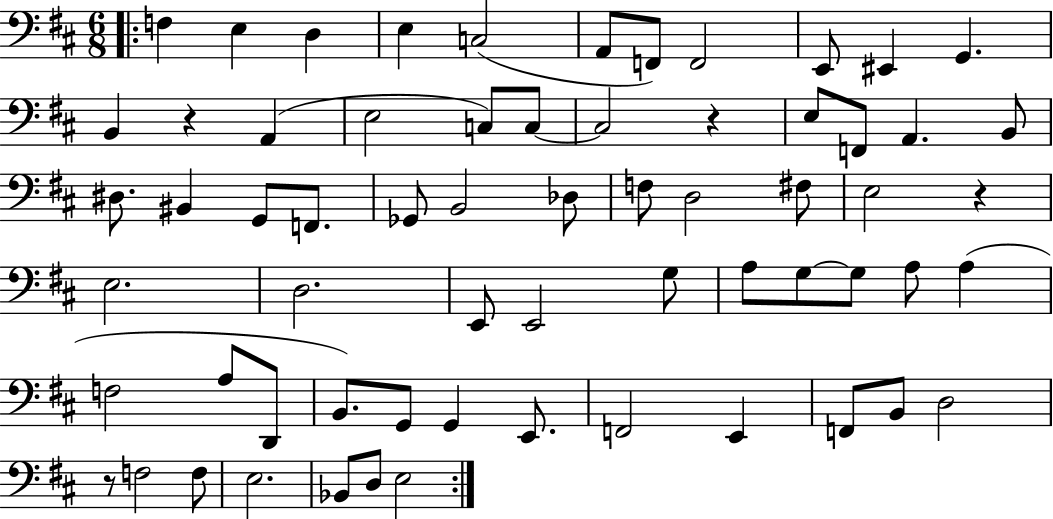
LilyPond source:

{
  \clef bass
  \numericTimeSignature
  \time 6/8
  \key d \major
  \repeat volta 2 { \bar ".|:" f4 e4 d4 | e4 c2( | a,8 f,8) f,2 | e,8 eis,4 g,4. | \break b,4 r4 a,4( | e2 c8) c8~ | c2 r4 | e8 f,8 a,4. b,8 | \break dis8. bis,4 g,8 f,8. | ges,8 b,2 des8 | f8 d2 fis8 | e2 r4 | \break e2. | d2. | e,8 e,2 g8 | a8 g8~ g8 a8 a4( | \break f2 a8 d,8 | b,8.) g,8 g,4 e,8. | f,2 e,4 | f,8 b,8 d2 | \break r8 f2 f8 | e2. | bes,8 d8 e2 | }
}